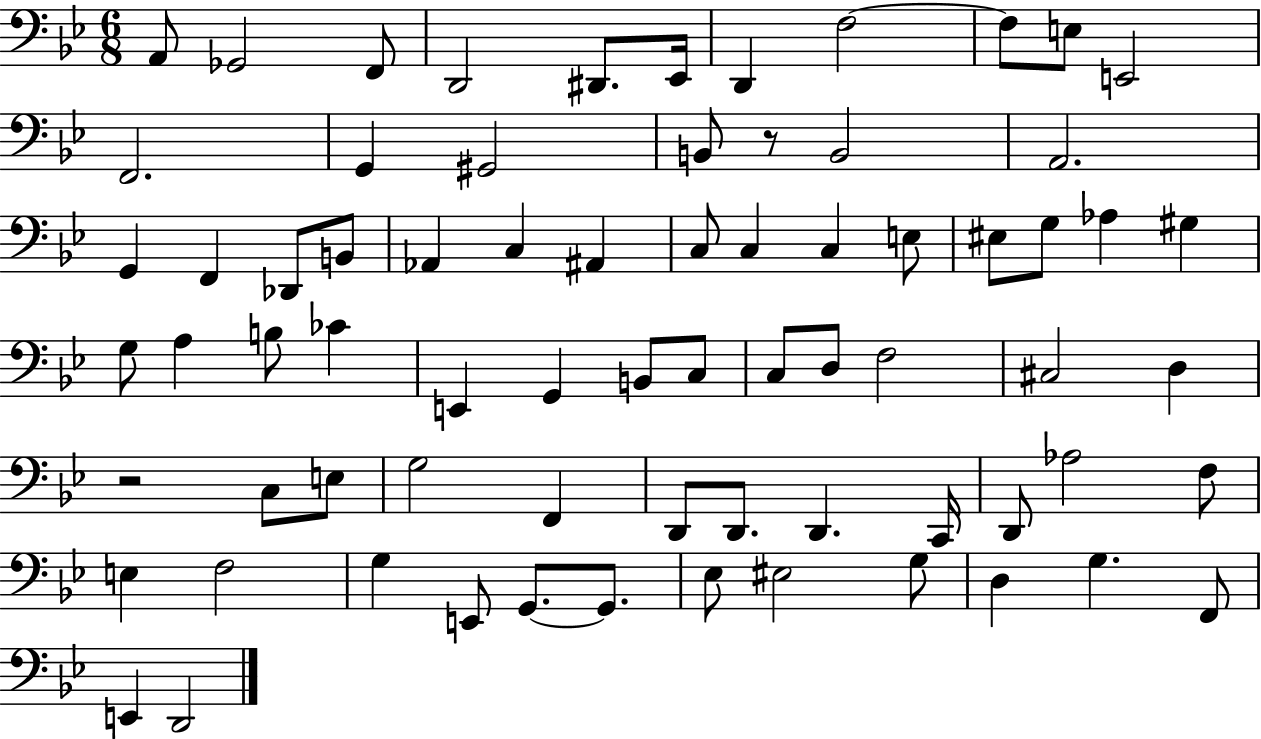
X:1
T:
M:6/8
L:1/8
K:Bb clef=bass
A,, _G,,4 F,, | D,,4 ^D,,3/2 E,,/2 | D,,2 F,4- | F, =E, =E,,4 |
F,,6 | G,,2 ^G,,4 | =B,, z =B,,4 | A,,6 |
G,,2 F,,2 _D,, =B,, | _A,,2 C,2 ^A,,2 | C, C,2 C,2 =E, | ^E, G, _A,2 ^G,2 |
G, A,2 =B, _C2 | =E,,2 G,,2 =B,, C, | C, D, F,4 | ^C,4 D,2 |
z4 C, =E, | G,4 F,,2 | D,, D,,3/2 D,,3 C,,/2 | D,, _A,4 F, |
=E,2 F,4 | G,2 =E,, G,,3/2- G,,3/2 | E, ^E,4 G, | D,2 G,3 F,, |
=E,,2 D,,4 |]